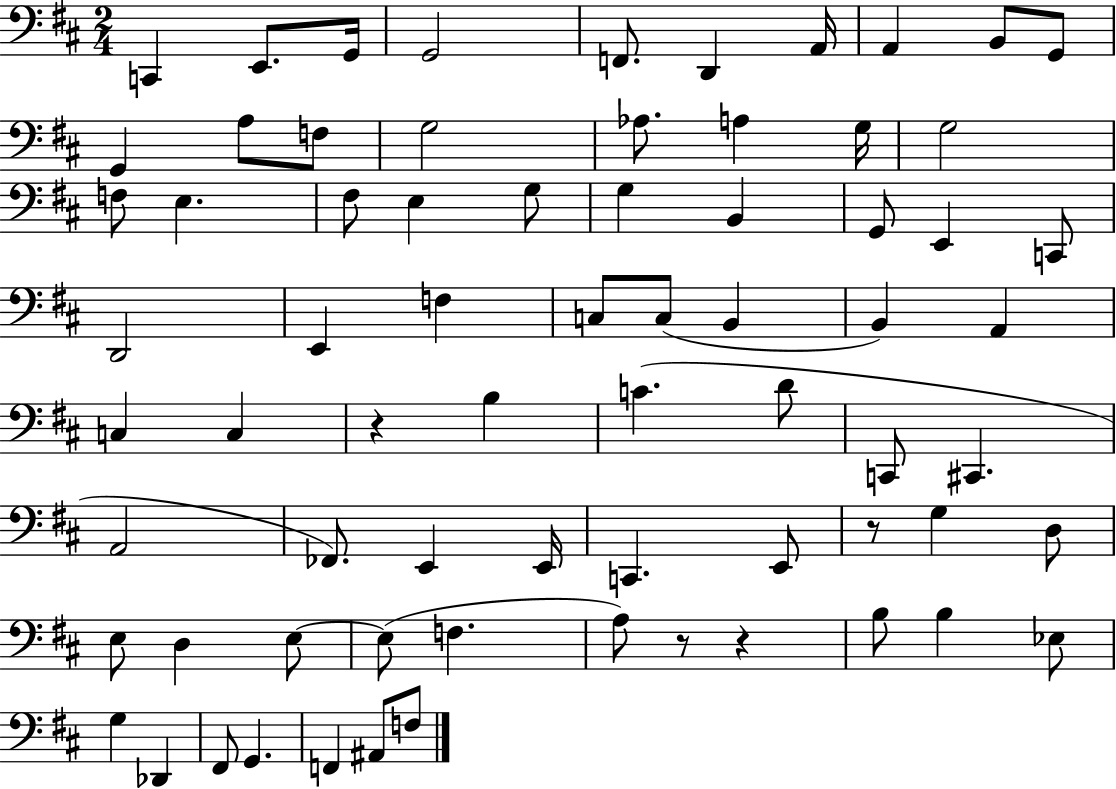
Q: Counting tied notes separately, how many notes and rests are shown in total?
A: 71